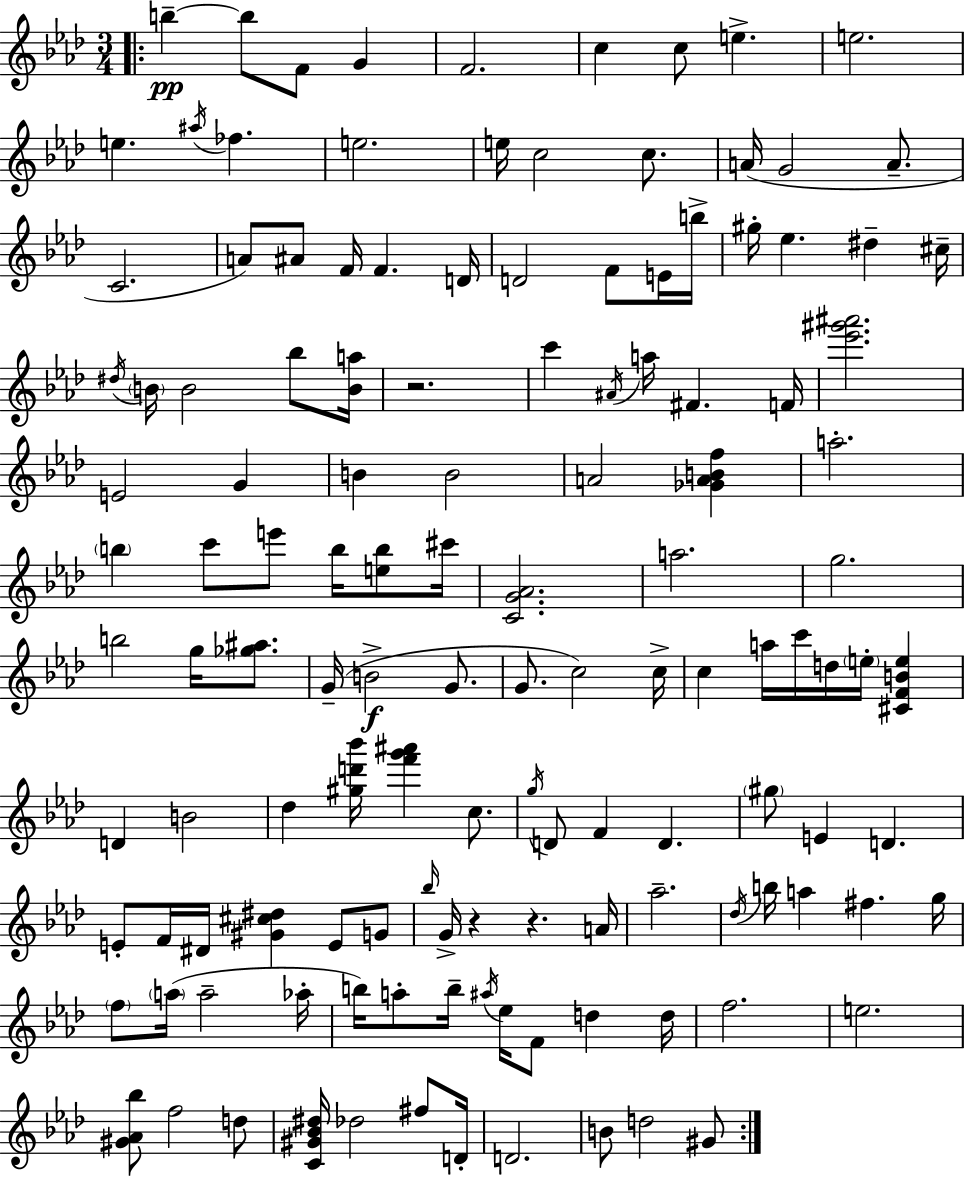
{
  \clef treble
  \numericTimeSignature
  \time 3/4
  \key f \minor
  \repeat volta 2 { \bar ".|:" b''4--~\pp b''8 f'8 g'4 | f'2. | c''4 c''8 e''4.-> | e''2. | \break e''4. \acciaccatura { ais''16 } fes''4. | e''2. | e''16 c''2 c''8. | a'16( g'2 a'8.-- | \break c'2. | a'8) ais'8 f'16 f'4. d'16 | d'2 f'8 e'16 b''16-> | gis''16-. ees''4. dis''4-- cis''16-- | \break \acciaccatura { dis''16 } \parenthesize b'16 b'2 bes''8 <b' a''>16 | r2. | c'''4 \acciaccatura { ais'16 } a''16 fis'4. f'16 | <ees''' gis''' ais'''>2. | \break e'2 g'4 | b'4 b'2 | a'2 <ges' a' b' f''>4 | a''2.-. | \break \parenthesize b''4 c'''8 e'''8 b''16 <e'' b''>8 cis'''16 | <c' g' aes'>2. | a''2. | g''2. | \break b''2 g''16 <ges'' ais''>8. | g'16--( b'2->\f g'8. | g'8. c''2) c''16-> | c''4 a''16 c'''16 d''16 \parenthesize e''16-. <cis' f' b' e''>4 | \break d'4 b'2 | des''4 <gis'' d''' bes'''>16 <f''' g''' ais'''>4 c''8. | \acciaccatura { g''16 } d'8 f'4 d'4. | \parenthesize gis''8 e'4 d'4. | \break e'8-. f'16 dis'16 <gis' cis'' dis''>4 e'8 g'8 | \grace { bes''16 } g'16-> r4 r4. a'16 | aes''2.-- | \acciaccatura { des''16 } b''16 a''4 fis''4. g''16 | \break \parenthesize f''8 \parenthesize a''16( a''2-- aes''16-. | b''16) a''8-. b''16-- \acciaccatura { ais''16 } ees''16 f'8 d''4 d''16 | f''2. | e''2. | \break <gis' aes' bes''>8 f''2 d''8 | <c' gis' bes' dis''>16 des''2 fis''8 d'16-. | d'2. | b'8 d''2 gis'8 | \break }
}